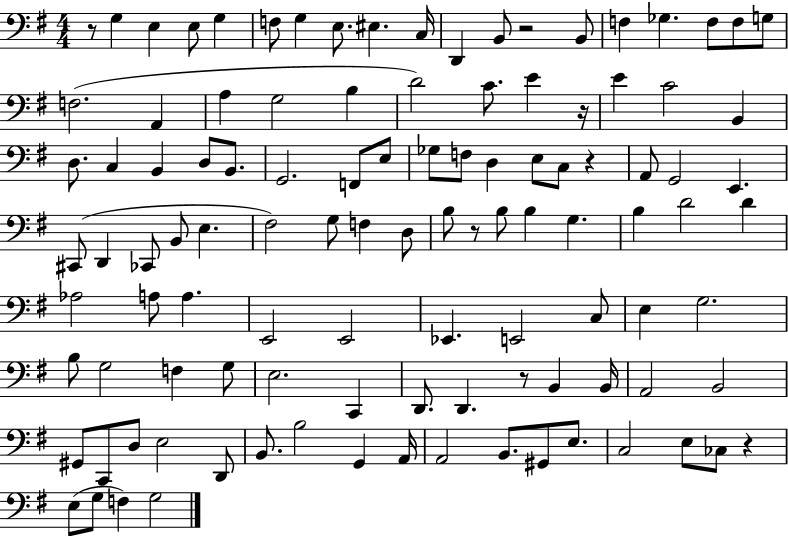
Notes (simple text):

R/e G3/q E3/q E3/e G3/q F3/e G3/q E3/e. E#3/q. C3/s D2/q B2/e R/h B2/e F3/q Gb3/q. F3/e F3/e G3/e F3/h. A2/q A3/q G3/h B3/q D4/h C4/e. E4/q R/s E4/q C4/h B2/q D3/e. C3/q B2/q D3/e B2/e. G2/h. F2/e E3/e Gb3/e F3/e D3/q E3/e C3/e R/q A2/e G2/h E2/q. C#2/e D2/q Cb2/e B2/e E3/q. F#3/h G3/e F3/q D3/e B3/e R/e B3/e B3/q G3/q. B3/q D4/h D4/q Ab3/h A3/e A3/q. E2/h E2/h Eb2/q. E2/h C3/e E3/q G3/h. B3/e G3/h F3/q G3/e E3/h. C2/q D2/e. D2/q. R/e B2/q B2/s A2/h B2/h G#2/e C2/e D3/e E3/h D2/e B2/e. B3/h G2/q A2/s A2/h B2/e. G#2/e E3/e. C3/h E3/e Cb3/e R/q E3/e G3/e F3/q G3/h